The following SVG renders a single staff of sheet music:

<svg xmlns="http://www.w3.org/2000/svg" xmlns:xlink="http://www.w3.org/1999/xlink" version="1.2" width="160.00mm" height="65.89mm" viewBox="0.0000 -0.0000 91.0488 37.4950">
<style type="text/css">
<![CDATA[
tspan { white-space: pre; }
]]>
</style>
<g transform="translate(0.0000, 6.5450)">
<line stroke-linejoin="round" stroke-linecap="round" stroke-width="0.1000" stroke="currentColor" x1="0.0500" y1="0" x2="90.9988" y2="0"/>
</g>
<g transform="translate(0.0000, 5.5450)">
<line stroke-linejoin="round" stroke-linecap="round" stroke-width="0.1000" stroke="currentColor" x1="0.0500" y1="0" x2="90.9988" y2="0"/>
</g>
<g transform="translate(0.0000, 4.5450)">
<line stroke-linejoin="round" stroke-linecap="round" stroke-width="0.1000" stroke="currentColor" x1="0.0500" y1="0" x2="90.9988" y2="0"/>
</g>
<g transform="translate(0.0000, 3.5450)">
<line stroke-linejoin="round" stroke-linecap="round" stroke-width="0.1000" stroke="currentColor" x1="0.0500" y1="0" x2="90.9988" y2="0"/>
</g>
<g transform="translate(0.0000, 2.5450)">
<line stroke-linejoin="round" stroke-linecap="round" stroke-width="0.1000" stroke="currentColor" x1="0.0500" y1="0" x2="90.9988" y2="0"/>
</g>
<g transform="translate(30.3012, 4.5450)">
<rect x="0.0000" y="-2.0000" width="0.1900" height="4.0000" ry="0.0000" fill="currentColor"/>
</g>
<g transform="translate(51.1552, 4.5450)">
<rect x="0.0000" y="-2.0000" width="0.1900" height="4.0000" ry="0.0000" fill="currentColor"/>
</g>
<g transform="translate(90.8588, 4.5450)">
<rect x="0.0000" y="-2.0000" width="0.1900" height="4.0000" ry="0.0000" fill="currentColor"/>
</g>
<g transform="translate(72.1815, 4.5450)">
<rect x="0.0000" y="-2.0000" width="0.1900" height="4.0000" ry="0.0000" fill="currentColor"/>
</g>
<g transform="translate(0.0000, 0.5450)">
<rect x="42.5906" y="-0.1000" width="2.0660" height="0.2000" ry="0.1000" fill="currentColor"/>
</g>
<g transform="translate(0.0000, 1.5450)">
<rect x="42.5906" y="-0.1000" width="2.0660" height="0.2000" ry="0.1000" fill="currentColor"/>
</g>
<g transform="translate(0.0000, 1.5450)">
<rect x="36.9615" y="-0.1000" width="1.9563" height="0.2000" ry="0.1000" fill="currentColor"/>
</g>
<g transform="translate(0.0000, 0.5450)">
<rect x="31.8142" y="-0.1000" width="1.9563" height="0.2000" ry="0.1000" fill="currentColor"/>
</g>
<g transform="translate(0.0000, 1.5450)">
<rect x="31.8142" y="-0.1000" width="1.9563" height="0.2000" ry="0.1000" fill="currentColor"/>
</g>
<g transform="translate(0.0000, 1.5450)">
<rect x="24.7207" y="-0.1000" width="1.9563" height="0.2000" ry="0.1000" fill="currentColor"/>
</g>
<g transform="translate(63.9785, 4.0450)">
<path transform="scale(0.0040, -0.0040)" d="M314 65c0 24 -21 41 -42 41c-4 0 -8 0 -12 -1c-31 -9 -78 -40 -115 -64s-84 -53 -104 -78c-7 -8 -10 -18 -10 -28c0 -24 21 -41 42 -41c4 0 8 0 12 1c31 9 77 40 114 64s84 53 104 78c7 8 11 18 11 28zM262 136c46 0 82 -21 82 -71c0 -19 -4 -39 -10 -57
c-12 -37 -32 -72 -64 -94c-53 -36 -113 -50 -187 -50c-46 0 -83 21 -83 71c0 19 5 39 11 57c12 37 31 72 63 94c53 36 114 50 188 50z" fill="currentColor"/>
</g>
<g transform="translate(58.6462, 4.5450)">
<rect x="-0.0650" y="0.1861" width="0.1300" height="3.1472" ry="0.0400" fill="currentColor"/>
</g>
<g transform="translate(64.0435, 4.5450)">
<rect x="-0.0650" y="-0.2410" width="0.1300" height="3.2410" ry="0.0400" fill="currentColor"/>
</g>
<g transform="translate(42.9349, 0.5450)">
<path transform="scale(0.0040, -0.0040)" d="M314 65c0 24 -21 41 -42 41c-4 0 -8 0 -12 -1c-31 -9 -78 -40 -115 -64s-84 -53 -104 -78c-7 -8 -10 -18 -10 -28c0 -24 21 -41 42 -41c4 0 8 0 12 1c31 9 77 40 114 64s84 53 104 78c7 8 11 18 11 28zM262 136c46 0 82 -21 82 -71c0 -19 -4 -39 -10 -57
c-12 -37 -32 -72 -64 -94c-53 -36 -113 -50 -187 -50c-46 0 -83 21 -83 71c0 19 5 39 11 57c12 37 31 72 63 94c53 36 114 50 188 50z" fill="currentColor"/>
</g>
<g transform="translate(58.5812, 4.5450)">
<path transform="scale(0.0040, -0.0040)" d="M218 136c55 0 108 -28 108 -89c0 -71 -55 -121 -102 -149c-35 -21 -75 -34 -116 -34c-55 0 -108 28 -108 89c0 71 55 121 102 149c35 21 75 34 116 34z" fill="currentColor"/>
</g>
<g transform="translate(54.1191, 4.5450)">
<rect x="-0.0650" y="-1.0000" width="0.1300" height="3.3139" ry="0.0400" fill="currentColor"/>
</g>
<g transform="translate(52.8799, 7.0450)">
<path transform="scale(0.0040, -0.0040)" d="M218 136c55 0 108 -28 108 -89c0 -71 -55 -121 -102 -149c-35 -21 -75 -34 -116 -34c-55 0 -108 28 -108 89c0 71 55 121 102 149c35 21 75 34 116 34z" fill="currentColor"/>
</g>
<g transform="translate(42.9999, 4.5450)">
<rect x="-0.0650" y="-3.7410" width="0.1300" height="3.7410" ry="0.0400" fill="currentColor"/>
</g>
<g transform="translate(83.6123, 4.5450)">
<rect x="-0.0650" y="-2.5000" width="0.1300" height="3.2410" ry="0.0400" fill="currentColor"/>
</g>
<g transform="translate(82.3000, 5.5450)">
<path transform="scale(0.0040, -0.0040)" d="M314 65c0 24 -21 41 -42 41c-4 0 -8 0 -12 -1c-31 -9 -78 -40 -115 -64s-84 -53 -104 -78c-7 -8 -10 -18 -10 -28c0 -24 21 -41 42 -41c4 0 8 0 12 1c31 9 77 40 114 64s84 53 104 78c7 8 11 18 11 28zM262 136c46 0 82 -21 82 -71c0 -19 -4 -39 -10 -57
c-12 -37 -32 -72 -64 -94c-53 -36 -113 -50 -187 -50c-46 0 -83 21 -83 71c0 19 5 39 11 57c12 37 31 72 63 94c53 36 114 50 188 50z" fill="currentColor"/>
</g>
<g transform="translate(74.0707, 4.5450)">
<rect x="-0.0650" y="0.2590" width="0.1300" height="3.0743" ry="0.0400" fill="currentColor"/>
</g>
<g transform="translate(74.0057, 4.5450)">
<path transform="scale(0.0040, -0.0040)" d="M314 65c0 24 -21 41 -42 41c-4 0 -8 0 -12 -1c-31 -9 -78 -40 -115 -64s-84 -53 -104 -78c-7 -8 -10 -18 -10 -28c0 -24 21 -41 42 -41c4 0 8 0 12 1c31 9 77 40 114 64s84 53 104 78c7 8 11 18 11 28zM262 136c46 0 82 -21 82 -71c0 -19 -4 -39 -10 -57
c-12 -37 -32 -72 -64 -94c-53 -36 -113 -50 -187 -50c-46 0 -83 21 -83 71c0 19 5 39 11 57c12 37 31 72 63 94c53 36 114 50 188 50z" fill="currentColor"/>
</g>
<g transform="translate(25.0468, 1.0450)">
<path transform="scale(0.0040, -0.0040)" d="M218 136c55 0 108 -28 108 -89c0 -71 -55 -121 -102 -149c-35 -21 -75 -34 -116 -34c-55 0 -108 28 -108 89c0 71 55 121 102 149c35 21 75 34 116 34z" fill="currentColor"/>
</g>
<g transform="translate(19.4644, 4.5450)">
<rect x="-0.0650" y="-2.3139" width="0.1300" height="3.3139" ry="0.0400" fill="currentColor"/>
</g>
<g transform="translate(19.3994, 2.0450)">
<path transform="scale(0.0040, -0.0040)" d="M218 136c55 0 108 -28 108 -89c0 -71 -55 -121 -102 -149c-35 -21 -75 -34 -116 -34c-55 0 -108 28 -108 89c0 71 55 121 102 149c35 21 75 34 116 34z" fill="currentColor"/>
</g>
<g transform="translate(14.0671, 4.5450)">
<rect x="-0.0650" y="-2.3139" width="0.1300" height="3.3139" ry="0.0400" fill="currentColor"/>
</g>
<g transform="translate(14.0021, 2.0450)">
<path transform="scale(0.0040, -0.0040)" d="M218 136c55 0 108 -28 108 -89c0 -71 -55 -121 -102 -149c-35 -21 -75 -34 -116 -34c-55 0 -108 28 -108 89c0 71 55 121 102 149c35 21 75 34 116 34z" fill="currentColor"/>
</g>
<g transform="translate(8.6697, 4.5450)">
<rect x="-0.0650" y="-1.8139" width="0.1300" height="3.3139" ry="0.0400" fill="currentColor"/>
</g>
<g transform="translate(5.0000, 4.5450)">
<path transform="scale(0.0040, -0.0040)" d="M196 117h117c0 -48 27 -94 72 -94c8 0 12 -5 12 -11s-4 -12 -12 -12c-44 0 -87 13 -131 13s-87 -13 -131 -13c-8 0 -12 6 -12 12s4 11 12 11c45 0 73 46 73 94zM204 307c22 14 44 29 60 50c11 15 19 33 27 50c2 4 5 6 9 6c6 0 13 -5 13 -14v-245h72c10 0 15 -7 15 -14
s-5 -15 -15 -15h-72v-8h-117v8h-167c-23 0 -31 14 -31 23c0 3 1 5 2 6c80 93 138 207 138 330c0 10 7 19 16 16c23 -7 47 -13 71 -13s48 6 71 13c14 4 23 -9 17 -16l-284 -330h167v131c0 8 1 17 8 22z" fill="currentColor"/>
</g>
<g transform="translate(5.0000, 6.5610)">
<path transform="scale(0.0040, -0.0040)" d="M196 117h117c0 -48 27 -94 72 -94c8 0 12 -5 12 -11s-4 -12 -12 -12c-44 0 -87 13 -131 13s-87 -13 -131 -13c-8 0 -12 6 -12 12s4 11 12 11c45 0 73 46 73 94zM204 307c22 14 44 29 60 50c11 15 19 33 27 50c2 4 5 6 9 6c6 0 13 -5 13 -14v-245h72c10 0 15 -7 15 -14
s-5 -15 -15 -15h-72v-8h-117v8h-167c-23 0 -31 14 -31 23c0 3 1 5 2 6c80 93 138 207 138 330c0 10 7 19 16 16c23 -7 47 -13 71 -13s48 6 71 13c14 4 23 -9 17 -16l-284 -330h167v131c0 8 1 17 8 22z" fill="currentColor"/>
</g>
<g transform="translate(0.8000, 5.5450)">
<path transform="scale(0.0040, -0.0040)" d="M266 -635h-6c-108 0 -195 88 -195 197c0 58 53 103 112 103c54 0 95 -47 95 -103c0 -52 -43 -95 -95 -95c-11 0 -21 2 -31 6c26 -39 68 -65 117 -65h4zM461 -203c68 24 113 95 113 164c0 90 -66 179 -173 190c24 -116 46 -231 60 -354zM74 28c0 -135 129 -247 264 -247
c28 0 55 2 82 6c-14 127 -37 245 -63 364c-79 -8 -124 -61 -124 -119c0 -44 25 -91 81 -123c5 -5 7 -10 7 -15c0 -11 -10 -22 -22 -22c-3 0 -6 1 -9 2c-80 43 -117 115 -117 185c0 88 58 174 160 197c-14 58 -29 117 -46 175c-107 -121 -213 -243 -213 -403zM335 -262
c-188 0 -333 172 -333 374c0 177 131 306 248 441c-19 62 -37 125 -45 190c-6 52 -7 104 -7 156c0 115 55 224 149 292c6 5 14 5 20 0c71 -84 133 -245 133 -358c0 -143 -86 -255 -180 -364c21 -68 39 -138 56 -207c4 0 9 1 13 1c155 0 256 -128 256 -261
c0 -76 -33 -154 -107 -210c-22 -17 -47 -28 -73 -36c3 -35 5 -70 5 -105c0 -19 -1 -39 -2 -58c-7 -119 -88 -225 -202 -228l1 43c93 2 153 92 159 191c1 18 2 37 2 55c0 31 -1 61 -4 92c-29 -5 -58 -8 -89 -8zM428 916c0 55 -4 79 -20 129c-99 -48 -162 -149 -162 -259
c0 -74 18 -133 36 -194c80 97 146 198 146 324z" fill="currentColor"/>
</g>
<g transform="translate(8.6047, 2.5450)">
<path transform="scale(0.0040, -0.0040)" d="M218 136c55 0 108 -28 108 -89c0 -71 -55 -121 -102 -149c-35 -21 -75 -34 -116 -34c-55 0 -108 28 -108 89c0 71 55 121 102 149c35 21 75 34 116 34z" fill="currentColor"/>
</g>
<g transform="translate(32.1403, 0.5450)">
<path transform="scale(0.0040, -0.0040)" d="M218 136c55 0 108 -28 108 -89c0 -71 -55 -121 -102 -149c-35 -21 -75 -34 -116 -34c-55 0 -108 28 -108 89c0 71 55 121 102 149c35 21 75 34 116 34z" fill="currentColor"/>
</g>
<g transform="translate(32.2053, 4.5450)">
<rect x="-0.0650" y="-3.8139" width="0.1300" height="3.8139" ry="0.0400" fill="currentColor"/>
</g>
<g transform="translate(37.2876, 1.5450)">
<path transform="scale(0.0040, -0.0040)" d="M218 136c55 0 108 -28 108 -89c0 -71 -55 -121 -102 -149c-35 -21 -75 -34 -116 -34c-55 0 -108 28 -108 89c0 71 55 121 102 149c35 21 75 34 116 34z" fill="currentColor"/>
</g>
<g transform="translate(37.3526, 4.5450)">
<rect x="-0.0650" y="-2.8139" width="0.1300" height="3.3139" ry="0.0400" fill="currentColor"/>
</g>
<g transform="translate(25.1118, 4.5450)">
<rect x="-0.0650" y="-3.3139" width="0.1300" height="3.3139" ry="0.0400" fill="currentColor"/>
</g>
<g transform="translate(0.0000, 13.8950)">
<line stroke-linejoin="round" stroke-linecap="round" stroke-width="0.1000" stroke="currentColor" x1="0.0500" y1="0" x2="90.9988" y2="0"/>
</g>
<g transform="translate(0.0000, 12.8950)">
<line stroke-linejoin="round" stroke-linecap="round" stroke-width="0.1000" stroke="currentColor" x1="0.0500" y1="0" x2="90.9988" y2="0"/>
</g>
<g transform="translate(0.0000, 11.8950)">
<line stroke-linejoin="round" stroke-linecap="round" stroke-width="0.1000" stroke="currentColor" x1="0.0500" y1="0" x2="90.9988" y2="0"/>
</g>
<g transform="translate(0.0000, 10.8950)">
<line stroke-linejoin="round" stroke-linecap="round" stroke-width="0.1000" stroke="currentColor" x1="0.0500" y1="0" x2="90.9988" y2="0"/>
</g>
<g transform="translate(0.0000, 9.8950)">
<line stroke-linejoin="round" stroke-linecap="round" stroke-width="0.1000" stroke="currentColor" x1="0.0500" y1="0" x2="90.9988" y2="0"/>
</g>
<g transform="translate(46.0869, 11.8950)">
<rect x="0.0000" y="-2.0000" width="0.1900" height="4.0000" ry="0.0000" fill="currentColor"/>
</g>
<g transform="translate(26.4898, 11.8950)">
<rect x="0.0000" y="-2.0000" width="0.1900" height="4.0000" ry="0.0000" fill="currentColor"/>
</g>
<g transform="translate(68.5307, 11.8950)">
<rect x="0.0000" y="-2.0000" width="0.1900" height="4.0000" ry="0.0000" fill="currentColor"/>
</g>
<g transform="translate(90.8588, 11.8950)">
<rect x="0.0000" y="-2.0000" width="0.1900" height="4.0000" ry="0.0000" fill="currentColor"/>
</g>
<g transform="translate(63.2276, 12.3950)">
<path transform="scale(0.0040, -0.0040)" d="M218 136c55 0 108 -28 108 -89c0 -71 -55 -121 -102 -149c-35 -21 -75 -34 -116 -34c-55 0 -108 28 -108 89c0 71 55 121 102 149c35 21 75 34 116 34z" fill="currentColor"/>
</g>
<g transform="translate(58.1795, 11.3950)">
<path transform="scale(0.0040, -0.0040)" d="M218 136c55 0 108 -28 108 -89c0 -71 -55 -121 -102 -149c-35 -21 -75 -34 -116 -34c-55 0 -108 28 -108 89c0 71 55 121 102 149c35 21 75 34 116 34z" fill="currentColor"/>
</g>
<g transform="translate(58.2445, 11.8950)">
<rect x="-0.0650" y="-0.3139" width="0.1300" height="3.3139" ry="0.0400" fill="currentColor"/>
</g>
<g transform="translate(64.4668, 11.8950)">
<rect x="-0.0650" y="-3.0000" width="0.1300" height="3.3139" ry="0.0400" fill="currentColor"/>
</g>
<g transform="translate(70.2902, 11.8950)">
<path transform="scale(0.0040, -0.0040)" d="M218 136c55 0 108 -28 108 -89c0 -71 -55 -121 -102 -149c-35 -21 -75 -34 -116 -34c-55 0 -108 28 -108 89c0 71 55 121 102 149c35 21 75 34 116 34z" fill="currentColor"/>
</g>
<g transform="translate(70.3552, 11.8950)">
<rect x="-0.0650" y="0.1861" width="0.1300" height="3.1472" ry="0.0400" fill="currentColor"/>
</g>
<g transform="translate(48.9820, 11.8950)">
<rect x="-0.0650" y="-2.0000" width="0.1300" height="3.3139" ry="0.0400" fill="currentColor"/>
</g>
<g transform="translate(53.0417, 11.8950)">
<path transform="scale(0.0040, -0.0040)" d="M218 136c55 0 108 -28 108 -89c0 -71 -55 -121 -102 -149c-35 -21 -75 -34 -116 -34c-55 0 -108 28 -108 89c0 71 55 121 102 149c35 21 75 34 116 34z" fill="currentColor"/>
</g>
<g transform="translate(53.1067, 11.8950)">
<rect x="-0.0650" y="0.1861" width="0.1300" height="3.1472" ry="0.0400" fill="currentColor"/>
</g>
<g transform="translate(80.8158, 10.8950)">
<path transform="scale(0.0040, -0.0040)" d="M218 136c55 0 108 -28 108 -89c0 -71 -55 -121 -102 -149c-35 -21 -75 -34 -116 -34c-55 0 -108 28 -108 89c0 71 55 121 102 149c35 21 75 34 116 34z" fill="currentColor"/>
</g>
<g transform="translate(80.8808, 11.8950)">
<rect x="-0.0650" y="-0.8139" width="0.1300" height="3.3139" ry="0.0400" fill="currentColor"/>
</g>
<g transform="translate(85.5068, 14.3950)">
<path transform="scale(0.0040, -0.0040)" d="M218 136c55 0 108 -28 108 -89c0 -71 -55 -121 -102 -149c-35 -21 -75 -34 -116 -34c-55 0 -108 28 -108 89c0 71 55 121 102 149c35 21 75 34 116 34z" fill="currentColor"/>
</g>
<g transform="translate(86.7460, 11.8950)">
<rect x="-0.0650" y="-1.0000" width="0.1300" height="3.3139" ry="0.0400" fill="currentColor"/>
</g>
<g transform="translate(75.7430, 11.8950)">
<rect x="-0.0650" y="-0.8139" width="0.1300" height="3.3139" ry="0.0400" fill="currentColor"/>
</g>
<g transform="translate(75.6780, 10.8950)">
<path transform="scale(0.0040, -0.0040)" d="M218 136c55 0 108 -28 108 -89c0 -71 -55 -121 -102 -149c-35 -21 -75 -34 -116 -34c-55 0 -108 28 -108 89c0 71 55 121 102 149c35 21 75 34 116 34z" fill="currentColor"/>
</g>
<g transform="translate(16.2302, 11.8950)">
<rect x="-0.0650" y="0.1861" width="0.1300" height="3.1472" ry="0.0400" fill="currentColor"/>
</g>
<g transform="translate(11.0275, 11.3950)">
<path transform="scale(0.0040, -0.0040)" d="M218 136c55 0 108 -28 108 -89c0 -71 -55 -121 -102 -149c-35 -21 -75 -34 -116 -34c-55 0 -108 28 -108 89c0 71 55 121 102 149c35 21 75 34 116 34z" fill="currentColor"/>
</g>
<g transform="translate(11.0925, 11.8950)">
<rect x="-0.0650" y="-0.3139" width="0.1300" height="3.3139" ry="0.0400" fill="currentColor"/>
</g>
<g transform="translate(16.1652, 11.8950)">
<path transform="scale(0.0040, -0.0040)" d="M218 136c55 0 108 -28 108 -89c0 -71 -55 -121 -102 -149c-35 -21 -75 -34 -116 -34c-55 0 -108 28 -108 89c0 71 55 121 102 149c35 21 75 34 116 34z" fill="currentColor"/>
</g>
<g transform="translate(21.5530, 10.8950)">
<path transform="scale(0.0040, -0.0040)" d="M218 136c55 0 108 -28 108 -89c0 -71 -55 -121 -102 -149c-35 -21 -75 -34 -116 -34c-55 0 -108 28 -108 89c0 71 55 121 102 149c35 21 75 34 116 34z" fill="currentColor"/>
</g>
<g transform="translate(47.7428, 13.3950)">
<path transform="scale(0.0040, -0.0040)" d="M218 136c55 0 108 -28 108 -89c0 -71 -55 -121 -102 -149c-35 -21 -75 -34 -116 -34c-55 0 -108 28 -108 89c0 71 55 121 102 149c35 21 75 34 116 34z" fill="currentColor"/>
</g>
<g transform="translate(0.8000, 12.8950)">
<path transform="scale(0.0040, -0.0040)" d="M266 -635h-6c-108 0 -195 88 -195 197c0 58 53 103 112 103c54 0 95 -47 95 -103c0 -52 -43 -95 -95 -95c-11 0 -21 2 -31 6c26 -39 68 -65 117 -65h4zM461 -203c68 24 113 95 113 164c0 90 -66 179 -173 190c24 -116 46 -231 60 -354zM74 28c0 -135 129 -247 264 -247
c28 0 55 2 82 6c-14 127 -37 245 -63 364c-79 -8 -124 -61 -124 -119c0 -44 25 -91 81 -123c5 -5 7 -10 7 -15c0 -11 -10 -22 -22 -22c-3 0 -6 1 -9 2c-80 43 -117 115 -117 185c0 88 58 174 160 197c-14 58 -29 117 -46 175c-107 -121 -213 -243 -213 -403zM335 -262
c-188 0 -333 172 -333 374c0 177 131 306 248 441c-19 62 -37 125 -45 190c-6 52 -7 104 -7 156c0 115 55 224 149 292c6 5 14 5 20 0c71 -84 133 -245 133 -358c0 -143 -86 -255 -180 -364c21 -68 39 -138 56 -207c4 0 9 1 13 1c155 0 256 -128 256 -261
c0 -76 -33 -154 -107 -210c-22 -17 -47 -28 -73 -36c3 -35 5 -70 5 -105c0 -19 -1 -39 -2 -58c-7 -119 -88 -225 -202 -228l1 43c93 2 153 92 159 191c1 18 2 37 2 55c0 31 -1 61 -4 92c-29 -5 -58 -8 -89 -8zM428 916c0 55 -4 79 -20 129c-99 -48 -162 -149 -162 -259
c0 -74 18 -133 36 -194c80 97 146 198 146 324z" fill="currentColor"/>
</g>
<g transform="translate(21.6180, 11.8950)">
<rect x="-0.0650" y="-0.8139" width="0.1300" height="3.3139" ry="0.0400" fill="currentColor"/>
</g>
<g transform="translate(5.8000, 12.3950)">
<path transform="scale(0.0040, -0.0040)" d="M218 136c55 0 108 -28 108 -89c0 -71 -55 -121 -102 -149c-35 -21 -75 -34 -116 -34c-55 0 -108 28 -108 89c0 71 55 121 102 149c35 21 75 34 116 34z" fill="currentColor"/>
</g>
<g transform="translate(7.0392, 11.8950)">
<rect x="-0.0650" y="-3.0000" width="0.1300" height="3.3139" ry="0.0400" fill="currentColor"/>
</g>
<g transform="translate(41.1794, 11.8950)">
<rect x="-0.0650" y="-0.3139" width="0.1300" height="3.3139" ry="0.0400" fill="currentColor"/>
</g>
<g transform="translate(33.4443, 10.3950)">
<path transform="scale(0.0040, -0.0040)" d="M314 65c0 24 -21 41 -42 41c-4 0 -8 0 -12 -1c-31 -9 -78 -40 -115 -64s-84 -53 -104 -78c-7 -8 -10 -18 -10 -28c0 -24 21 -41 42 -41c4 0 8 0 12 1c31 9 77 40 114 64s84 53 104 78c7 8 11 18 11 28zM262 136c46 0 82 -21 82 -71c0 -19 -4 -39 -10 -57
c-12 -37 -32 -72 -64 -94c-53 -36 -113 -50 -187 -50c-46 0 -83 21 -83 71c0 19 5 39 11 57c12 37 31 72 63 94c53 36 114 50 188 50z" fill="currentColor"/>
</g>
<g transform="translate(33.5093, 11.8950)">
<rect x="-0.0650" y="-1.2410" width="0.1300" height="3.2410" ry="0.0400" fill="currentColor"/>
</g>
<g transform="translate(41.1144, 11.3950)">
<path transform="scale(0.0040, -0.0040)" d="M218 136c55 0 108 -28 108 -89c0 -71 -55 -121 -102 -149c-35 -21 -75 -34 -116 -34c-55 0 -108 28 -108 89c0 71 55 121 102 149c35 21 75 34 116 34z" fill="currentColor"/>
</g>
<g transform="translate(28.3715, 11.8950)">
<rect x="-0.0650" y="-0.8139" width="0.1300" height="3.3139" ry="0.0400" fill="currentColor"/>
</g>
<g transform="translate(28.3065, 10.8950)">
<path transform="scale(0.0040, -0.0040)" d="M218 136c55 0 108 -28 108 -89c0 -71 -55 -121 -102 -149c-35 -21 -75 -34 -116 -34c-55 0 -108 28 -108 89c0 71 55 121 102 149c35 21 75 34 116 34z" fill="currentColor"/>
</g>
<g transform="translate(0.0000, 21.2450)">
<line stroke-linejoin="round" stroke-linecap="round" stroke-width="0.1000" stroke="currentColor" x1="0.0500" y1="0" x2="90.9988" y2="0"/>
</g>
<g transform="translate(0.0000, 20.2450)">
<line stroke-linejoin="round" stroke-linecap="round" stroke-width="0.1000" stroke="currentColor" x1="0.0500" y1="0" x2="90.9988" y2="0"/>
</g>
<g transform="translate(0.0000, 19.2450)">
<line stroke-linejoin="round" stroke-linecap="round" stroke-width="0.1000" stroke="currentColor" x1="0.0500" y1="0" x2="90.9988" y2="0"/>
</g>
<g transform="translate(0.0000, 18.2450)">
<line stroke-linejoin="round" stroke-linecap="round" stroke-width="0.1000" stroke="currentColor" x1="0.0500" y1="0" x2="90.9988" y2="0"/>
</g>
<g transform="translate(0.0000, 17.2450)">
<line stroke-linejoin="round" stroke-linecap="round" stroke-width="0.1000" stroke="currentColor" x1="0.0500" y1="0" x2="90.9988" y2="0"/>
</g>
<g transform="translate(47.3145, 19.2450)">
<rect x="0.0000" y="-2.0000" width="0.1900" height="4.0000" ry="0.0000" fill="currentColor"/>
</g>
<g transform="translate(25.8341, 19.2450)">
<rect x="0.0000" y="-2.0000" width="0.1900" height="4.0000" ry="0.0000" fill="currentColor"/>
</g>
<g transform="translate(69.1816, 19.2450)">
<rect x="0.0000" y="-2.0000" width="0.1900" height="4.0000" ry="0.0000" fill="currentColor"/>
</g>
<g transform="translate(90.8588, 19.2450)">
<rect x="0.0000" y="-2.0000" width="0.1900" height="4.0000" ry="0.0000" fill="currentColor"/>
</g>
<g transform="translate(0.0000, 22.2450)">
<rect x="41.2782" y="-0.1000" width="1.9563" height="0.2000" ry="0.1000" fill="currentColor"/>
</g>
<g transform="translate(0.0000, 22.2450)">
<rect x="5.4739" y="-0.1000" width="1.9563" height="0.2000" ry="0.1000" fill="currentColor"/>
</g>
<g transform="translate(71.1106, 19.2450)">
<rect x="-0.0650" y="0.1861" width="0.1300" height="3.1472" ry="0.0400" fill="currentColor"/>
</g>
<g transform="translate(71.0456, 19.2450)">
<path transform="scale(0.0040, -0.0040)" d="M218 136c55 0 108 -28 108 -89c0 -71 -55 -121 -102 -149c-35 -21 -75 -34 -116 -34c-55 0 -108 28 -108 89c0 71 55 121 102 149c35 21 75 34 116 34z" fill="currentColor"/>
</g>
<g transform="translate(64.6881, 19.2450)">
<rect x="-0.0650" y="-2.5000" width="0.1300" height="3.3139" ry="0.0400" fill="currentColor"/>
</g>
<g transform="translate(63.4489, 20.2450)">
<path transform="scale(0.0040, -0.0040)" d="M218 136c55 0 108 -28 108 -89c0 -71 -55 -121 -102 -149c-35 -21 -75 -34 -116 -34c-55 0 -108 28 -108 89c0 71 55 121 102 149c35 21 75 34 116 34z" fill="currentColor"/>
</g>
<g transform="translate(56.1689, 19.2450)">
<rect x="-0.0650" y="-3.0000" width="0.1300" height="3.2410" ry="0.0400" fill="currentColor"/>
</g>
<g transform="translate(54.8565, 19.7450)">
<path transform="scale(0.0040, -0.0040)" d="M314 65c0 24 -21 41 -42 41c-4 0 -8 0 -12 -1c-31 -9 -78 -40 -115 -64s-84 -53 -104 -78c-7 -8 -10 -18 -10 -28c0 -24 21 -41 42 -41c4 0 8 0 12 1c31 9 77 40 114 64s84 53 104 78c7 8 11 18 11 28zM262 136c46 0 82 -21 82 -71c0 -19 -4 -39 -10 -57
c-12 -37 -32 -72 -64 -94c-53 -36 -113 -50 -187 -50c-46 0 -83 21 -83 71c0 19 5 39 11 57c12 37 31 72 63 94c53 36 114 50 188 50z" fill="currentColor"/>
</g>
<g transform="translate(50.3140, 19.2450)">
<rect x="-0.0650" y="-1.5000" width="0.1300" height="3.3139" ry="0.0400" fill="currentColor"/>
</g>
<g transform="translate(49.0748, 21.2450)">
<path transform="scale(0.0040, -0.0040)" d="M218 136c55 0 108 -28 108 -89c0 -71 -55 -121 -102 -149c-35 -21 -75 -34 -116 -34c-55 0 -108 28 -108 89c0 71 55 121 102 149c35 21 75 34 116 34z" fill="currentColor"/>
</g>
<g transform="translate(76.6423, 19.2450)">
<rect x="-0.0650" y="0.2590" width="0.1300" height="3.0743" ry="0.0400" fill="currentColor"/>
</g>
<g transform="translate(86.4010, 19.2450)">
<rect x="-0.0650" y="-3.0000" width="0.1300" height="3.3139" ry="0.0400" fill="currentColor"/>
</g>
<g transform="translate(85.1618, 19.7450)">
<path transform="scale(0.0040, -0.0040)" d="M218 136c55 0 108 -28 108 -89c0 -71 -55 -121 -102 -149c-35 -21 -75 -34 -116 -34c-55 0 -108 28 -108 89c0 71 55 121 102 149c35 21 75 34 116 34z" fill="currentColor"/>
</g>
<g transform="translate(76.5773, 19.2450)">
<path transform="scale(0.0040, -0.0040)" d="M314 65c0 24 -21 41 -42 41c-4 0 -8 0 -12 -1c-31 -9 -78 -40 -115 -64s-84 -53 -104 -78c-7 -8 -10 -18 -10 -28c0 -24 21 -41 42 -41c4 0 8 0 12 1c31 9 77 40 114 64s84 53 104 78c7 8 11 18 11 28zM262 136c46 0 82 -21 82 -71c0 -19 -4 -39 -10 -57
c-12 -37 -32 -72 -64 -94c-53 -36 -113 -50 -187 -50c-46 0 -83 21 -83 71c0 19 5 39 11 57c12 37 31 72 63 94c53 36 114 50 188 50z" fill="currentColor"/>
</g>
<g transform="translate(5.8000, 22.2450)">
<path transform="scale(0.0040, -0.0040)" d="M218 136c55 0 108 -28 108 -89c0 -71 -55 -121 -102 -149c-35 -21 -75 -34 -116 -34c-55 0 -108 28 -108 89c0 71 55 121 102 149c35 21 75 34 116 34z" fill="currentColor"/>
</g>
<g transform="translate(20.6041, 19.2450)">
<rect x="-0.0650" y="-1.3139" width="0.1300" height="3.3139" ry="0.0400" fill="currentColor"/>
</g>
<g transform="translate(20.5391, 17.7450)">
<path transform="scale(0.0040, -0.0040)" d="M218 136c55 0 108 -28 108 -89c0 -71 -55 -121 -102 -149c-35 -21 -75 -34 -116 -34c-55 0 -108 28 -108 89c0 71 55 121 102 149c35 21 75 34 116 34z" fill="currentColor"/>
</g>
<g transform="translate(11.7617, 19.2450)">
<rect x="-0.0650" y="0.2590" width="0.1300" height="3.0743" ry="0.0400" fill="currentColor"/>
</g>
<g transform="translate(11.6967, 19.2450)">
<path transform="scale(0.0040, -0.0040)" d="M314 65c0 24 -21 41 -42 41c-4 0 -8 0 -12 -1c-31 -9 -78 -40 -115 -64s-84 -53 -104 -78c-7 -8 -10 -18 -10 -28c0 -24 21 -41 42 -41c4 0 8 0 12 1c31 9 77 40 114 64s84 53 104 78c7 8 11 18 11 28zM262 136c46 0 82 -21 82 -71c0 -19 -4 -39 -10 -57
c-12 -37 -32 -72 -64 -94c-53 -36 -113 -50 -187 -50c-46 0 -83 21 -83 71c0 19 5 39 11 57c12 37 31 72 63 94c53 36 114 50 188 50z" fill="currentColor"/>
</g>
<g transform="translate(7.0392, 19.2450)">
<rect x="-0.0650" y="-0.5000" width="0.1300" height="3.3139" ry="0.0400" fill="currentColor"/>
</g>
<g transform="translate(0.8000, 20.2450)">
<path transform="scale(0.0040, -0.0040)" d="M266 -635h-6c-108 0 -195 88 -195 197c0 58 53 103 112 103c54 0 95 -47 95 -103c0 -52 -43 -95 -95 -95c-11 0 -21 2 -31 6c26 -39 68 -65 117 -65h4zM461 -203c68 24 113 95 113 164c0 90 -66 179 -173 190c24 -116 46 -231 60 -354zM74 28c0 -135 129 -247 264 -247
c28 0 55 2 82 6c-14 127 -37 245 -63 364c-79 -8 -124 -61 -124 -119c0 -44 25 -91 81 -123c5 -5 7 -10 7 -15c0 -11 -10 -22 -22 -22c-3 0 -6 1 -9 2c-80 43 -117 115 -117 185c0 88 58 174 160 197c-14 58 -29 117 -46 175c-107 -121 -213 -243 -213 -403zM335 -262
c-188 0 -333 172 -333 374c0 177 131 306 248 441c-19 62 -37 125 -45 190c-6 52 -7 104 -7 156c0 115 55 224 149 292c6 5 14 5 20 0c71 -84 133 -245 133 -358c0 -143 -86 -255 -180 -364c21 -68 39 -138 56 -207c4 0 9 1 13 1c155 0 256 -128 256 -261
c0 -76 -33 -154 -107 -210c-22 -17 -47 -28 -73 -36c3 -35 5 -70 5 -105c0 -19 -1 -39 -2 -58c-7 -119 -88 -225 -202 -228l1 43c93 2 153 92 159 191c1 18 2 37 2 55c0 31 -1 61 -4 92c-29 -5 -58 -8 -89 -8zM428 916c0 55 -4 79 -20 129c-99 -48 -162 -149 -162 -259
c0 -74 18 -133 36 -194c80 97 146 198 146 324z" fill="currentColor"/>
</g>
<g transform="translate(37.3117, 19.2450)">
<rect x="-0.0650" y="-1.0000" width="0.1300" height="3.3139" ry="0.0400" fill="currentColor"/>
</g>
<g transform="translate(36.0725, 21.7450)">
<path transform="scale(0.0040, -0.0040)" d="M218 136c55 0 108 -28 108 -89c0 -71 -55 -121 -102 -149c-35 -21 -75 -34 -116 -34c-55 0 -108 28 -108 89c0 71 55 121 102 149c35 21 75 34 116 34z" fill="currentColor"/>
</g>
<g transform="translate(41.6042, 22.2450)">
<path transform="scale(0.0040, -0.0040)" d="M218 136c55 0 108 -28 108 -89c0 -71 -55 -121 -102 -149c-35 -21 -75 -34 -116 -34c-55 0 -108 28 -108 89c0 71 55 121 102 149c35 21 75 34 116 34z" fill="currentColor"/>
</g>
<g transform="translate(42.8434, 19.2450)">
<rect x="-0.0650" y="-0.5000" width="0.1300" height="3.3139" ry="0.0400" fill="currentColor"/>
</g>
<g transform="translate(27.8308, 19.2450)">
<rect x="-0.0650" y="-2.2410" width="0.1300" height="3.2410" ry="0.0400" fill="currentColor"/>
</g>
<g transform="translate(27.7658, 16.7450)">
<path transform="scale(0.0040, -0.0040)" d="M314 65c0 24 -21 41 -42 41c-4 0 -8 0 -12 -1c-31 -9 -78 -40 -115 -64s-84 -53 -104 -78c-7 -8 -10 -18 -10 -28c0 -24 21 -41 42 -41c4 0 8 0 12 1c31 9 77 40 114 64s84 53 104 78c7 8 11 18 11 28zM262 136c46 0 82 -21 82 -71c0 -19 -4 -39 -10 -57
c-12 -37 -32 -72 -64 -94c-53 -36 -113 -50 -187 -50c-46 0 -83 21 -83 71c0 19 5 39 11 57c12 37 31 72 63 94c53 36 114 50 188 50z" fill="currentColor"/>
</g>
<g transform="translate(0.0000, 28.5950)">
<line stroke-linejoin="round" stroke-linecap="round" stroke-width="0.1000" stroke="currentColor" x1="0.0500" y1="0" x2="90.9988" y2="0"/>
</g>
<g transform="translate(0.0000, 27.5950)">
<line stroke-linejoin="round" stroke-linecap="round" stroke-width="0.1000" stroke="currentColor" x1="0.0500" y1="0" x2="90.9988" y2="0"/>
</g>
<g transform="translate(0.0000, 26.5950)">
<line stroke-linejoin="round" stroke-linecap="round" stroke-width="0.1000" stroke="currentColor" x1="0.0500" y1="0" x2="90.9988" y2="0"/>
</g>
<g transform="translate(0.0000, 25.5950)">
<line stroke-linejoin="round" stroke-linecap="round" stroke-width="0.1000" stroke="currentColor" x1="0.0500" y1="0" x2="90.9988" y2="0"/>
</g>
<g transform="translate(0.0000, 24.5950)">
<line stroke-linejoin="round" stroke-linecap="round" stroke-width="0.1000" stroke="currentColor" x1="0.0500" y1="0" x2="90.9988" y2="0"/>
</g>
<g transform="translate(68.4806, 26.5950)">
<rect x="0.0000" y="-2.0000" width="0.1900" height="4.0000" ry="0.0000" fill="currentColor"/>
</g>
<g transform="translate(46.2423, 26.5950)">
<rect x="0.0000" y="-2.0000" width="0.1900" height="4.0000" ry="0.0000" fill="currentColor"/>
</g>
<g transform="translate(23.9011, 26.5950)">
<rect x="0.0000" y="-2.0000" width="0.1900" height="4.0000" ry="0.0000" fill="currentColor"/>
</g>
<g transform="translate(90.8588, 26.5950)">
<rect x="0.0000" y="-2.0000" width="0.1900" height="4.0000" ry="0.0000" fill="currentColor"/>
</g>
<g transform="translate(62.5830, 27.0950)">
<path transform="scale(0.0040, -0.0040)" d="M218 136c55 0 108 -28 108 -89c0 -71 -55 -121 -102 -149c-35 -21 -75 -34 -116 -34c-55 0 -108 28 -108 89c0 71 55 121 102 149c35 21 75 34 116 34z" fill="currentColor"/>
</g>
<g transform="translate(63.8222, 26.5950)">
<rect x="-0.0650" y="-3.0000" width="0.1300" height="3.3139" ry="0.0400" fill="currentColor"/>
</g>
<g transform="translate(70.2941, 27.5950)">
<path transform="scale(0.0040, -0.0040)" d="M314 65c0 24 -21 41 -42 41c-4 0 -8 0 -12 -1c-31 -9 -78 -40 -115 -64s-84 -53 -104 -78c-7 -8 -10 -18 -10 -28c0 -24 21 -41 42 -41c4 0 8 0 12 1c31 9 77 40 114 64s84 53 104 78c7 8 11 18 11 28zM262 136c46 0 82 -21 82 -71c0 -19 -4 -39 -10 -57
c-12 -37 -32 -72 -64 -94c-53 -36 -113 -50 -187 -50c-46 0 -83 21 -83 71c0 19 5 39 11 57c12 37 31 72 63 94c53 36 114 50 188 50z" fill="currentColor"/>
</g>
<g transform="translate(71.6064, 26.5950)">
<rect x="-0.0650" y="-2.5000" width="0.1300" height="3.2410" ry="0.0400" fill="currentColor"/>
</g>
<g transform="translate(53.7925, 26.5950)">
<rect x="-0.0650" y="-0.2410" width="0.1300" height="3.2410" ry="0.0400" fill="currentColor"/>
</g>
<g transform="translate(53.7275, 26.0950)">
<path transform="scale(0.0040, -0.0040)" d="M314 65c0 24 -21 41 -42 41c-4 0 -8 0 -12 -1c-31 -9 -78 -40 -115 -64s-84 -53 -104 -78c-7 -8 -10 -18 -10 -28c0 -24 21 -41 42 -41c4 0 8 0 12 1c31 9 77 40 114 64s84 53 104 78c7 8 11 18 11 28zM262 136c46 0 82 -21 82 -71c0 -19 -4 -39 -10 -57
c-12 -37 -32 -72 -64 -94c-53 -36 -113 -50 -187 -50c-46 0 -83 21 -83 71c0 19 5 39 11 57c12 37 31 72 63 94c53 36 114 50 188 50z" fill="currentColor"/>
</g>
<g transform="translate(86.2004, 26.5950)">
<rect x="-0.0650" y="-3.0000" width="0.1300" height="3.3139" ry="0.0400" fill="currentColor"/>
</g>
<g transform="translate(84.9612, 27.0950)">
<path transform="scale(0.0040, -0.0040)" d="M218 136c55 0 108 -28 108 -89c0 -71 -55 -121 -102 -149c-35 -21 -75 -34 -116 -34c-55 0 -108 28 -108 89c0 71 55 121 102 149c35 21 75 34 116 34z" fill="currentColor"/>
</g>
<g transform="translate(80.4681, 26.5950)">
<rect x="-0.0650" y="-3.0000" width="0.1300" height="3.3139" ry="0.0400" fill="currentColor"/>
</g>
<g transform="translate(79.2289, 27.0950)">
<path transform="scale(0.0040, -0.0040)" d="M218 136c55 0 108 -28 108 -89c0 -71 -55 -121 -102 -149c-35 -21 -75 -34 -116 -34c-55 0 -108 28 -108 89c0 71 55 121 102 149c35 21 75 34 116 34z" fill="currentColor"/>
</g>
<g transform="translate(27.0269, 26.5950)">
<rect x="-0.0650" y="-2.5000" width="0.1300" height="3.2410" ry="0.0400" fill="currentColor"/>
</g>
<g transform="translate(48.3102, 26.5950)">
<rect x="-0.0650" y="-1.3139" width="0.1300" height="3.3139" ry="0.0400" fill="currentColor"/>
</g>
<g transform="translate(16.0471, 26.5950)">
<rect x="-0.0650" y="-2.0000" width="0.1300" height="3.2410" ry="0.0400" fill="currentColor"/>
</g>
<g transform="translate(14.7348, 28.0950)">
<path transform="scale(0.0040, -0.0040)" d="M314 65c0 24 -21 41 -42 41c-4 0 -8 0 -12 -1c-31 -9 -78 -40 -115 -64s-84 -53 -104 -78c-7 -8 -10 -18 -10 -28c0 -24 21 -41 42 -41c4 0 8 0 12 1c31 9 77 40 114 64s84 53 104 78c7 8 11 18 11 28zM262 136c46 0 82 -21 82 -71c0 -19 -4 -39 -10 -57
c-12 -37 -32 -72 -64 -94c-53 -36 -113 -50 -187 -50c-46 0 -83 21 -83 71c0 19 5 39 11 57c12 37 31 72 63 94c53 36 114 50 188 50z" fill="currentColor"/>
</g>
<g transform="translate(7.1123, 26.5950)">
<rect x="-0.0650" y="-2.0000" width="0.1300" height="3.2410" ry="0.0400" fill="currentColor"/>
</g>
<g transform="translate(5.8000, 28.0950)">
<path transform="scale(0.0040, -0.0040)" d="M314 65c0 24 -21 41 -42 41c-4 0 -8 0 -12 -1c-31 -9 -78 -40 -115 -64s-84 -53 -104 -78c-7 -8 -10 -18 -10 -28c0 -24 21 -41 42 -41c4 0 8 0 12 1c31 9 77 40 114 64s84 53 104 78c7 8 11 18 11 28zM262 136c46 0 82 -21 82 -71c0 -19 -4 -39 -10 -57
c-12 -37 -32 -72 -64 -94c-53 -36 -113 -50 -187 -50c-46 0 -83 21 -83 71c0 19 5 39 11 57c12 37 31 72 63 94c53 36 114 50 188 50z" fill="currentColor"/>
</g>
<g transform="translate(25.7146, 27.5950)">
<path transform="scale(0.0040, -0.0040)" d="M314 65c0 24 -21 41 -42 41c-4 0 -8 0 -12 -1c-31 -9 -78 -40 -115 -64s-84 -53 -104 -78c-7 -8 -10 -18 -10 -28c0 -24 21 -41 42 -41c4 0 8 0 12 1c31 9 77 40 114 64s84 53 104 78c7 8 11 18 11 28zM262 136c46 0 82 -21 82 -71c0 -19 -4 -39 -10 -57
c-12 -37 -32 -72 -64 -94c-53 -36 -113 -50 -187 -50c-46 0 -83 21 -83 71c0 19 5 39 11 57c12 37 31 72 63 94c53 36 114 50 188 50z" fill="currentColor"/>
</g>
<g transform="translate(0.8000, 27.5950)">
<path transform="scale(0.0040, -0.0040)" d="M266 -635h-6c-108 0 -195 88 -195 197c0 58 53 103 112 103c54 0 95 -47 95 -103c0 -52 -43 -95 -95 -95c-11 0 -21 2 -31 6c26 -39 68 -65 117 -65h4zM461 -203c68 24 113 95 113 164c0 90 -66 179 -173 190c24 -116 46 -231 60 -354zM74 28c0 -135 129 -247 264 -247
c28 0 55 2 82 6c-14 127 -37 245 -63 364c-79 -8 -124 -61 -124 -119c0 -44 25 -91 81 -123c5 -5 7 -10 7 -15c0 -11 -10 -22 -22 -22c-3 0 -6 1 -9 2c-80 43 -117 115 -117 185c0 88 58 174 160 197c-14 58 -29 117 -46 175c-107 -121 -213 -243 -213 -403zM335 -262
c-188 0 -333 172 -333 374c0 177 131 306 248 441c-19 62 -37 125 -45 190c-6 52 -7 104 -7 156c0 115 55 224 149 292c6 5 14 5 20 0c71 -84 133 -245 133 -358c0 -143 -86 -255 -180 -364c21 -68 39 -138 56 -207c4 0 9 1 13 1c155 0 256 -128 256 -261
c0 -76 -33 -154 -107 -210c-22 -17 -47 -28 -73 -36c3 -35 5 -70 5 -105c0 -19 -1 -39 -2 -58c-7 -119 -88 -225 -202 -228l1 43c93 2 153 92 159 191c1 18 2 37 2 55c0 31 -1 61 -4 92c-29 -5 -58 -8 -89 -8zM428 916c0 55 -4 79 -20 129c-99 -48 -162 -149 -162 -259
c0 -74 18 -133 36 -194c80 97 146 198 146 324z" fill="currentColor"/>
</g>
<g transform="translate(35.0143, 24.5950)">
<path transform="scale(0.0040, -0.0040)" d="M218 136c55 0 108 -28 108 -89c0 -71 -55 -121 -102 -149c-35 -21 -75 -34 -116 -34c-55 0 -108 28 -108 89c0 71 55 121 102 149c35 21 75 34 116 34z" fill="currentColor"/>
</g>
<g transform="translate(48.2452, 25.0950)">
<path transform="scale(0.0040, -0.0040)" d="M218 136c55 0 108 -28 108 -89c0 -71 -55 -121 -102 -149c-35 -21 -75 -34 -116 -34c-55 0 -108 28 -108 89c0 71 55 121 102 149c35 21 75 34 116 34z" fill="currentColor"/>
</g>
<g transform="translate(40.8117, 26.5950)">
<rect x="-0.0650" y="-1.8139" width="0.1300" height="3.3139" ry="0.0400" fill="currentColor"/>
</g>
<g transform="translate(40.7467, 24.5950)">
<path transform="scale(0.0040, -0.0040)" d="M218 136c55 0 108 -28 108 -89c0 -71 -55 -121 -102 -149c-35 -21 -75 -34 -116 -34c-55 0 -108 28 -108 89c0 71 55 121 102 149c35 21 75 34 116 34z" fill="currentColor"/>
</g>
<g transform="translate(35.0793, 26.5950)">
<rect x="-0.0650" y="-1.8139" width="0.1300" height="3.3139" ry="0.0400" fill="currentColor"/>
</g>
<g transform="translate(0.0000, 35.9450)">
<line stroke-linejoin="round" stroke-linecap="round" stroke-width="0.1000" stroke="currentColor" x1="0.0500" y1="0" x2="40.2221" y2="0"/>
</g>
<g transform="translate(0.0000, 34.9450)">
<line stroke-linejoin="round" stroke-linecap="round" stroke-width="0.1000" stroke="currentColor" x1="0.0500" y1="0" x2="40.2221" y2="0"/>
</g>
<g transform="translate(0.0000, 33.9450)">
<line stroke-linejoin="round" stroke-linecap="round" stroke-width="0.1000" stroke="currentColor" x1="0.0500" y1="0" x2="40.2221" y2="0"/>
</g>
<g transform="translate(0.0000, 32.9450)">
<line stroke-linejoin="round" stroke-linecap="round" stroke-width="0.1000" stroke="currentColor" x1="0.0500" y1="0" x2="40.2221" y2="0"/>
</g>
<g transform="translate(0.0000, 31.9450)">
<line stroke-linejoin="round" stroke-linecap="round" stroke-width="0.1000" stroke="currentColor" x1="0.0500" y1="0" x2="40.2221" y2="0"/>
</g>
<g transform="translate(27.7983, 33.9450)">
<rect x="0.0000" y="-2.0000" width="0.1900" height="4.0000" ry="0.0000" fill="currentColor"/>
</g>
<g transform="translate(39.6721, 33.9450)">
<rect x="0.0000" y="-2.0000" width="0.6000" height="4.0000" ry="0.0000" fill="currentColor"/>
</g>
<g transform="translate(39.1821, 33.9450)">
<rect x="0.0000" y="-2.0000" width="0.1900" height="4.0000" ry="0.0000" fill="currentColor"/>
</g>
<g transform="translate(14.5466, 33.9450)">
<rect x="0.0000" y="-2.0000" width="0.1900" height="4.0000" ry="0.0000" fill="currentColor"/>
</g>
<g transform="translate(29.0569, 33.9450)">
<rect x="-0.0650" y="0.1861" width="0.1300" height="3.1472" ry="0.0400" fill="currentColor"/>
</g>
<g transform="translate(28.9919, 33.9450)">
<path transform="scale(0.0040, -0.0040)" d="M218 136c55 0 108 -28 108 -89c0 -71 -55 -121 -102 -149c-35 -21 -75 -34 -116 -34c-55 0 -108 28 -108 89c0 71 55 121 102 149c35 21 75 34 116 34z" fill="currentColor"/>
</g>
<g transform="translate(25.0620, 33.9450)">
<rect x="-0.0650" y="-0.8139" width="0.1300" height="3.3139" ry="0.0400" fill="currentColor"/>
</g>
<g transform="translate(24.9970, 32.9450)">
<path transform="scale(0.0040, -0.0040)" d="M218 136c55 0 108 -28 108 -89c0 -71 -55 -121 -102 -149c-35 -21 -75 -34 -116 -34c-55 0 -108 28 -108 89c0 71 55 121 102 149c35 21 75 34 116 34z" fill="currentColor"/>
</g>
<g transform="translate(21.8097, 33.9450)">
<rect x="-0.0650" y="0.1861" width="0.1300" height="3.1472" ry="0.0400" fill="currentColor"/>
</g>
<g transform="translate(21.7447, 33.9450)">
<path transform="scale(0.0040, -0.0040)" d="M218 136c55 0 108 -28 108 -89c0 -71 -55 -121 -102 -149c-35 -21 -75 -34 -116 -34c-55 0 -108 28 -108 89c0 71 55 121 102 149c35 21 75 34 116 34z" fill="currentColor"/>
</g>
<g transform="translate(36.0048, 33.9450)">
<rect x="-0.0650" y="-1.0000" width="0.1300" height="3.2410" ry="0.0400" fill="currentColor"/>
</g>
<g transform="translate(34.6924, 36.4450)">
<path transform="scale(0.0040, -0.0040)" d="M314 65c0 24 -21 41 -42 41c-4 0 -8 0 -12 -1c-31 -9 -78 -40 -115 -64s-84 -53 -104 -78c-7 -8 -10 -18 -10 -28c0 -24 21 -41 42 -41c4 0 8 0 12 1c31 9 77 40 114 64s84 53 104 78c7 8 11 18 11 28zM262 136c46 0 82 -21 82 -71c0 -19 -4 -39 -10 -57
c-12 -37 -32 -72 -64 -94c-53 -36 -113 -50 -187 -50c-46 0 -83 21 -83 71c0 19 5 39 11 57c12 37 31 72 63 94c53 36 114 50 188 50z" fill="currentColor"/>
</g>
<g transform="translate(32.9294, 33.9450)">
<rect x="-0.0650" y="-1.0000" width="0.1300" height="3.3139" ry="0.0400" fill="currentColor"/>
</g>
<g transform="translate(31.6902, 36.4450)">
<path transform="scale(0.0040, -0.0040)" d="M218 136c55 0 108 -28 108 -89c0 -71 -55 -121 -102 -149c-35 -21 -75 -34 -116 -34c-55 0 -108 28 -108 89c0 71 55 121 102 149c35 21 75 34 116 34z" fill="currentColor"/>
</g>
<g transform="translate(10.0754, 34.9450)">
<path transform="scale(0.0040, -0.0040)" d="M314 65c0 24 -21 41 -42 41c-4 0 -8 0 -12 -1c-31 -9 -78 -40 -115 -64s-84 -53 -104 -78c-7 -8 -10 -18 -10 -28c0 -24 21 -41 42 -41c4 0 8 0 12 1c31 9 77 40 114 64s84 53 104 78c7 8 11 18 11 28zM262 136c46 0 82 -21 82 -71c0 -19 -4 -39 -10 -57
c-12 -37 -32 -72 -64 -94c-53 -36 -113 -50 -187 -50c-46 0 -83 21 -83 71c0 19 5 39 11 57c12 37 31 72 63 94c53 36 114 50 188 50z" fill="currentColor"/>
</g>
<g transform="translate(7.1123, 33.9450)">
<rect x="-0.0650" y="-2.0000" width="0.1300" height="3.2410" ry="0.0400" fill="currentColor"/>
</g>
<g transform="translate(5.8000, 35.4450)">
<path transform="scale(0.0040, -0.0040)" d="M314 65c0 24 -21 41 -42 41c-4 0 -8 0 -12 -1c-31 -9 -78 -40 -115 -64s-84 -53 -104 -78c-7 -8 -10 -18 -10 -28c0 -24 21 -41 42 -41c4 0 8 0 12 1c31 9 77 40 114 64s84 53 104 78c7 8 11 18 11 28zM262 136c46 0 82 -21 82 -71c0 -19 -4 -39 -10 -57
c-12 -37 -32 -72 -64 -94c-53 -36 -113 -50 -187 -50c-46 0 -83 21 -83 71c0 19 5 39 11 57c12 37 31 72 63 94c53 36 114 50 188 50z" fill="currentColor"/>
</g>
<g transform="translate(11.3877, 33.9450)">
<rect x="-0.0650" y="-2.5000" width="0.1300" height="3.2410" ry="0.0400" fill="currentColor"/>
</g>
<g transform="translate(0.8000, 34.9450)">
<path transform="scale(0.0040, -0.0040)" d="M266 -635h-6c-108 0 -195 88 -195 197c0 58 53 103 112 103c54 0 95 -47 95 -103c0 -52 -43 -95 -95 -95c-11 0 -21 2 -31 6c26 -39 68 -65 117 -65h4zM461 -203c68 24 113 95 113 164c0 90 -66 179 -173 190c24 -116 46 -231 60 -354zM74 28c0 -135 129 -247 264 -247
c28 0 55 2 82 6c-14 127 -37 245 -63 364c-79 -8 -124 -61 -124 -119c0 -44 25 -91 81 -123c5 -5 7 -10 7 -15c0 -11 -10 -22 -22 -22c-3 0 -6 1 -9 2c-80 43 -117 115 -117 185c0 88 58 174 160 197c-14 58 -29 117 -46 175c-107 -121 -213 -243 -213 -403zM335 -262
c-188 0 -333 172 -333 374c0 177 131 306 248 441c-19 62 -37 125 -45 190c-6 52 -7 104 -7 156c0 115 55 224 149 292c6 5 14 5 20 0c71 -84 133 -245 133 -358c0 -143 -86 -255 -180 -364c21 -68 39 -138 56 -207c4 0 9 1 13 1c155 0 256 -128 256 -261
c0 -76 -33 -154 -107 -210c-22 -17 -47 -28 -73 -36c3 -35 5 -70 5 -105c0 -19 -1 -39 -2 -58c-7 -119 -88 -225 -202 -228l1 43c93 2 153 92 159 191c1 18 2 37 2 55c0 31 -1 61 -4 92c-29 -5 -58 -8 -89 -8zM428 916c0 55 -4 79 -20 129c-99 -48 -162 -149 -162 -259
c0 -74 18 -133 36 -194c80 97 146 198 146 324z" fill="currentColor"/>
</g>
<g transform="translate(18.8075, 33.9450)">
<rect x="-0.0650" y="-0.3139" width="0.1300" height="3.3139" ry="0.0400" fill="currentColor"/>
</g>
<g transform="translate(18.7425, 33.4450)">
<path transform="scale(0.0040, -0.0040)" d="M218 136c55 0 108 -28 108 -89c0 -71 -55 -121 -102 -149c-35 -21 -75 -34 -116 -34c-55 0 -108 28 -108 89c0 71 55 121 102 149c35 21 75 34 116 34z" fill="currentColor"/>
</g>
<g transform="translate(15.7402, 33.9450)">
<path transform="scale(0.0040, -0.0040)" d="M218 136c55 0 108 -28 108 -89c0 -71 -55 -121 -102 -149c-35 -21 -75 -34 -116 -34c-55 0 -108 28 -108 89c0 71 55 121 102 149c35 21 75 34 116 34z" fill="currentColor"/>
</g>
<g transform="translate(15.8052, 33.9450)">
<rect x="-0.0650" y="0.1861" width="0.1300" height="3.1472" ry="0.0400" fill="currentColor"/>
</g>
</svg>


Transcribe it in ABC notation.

X:1
T:
M:4/4
L:1/8
K:C
f2 g2 g2 b2 | c'2 a2 c'4 | D2 B2 c4 | B4 G4 |
A2 c2 B2 d2 | d2 e4 c2 | F2 B2 c2 A2 | B2 d2 d2 D2 |
C2 B4 e2 | g4 D2 C2 | E2 A4 G2 | B2 B4 A2 |
F4 F4 | G4 f2 f2 | e2 c4 A2 | G4 A2 A2 |
F4 G4 | B2 c2 B2 d2 | B2 D2 D4 |]